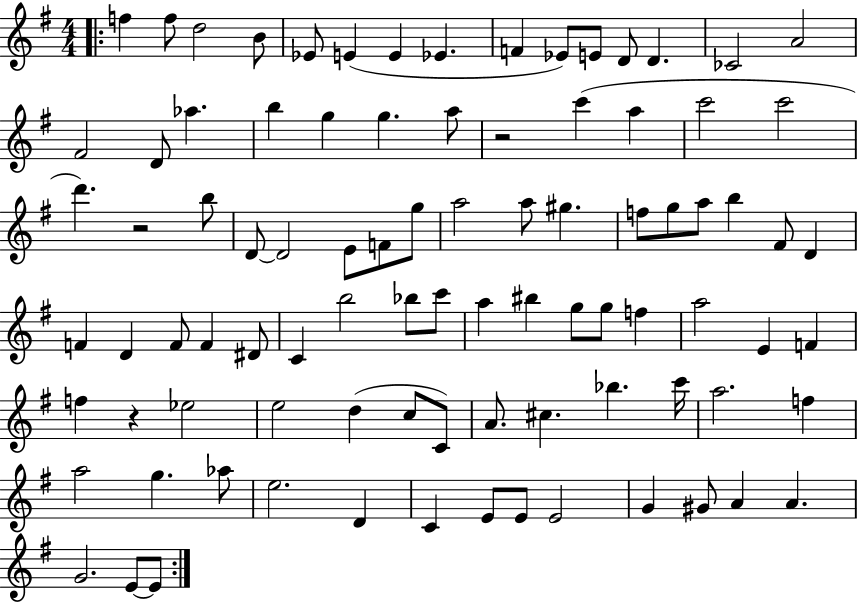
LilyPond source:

{
  \clef treble
  \numericTimeSignature
  \time 4/4
  \key g \major
  \repeat volta 2 { \bar ".|:" f''4 f''8 d''2 b'8 | ees'8 e'4( e'4 ees'4. | f'4 ees'8) e'8 d'8 d'4. | ces'2 a'2 | \break fis'2 d'8 aes''4. | b''4 g''4 g''4. a''8 | r2 c'''4( a''4 | c'''2 c'''2 | \break d'''4.) r2 b''8 | d'8~ d'2 e'8 f'8 g''8 | a''2 a''8 gis''4. | f''8 g''8 a''8 b''4 fis'8 d'4 | \break f'4 d'4 f'8 f'4 dis'8 | c'4 b''2 bes''8 c'''8 | a''4 bis''4 g''8 g''8 f''4 | a''2 e'4 f'4 | \break f''4 r4 ees''2 | e''2 d''4( c''8 c'8) | a'8. cis''4. bes''4. c'''16 | a''2. f''4 | \break a''2 g''4. aes''8 | e''2. d'4 | c'4 e'8 e'8 e'2 | g'4 gis'8 a'4 a'4. | \break g'2. e'8~ e'8 | }
}